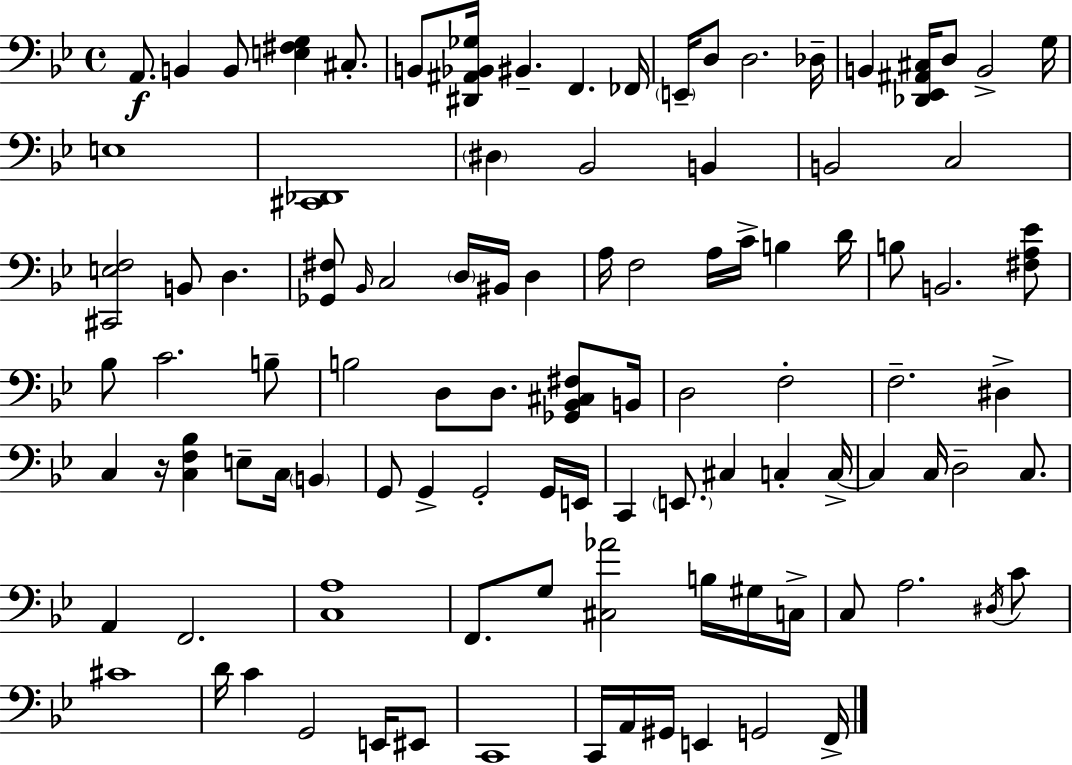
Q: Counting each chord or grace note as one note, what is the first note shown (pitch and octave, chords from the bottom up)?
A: A2